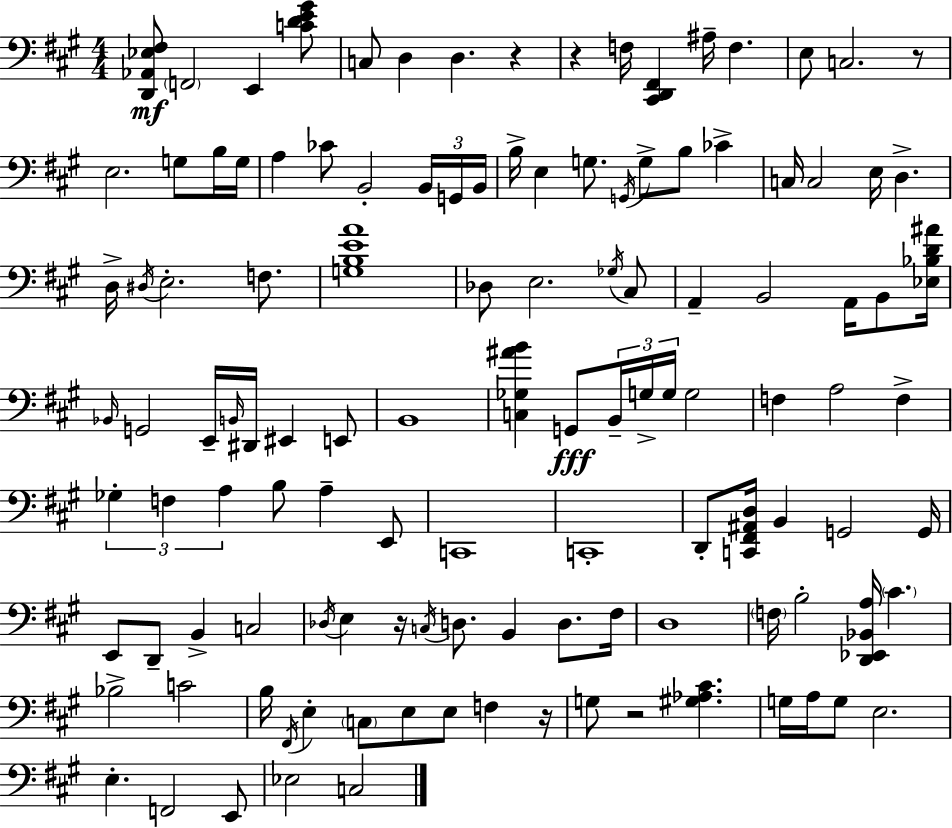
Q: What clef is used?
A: bass